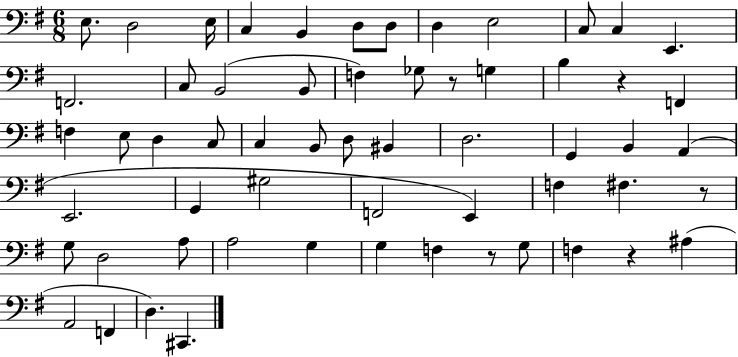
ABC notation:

X:1
T:
M:6/8
L:1/8
K:G clef=bass
E,3/2 D,4 E,/2 | C,2 B,,2 D, D, | D,2 E,4 | C, C,2 E,,3 |
=F,,6 | C, (B,,4 B,, | =F,2) _G, z =G,2 | B,2 z2 =F,,2 |
=F,2 E, D,2 C, | C,2 B,, D, ^B,,2 | D,6 | G,,2 B,,2 (A,,2 |
E,,6 | G,,2 ^G,4 | =F,,4 E,,2) | =F,2 ^F,3 z |
G, D,4 A, | A,4 G,2 | G,2 =F,2 z G, | =F,2 z2 (^A,2 |
A,,4 =F,,2 | D,3) ^C,,3 |]